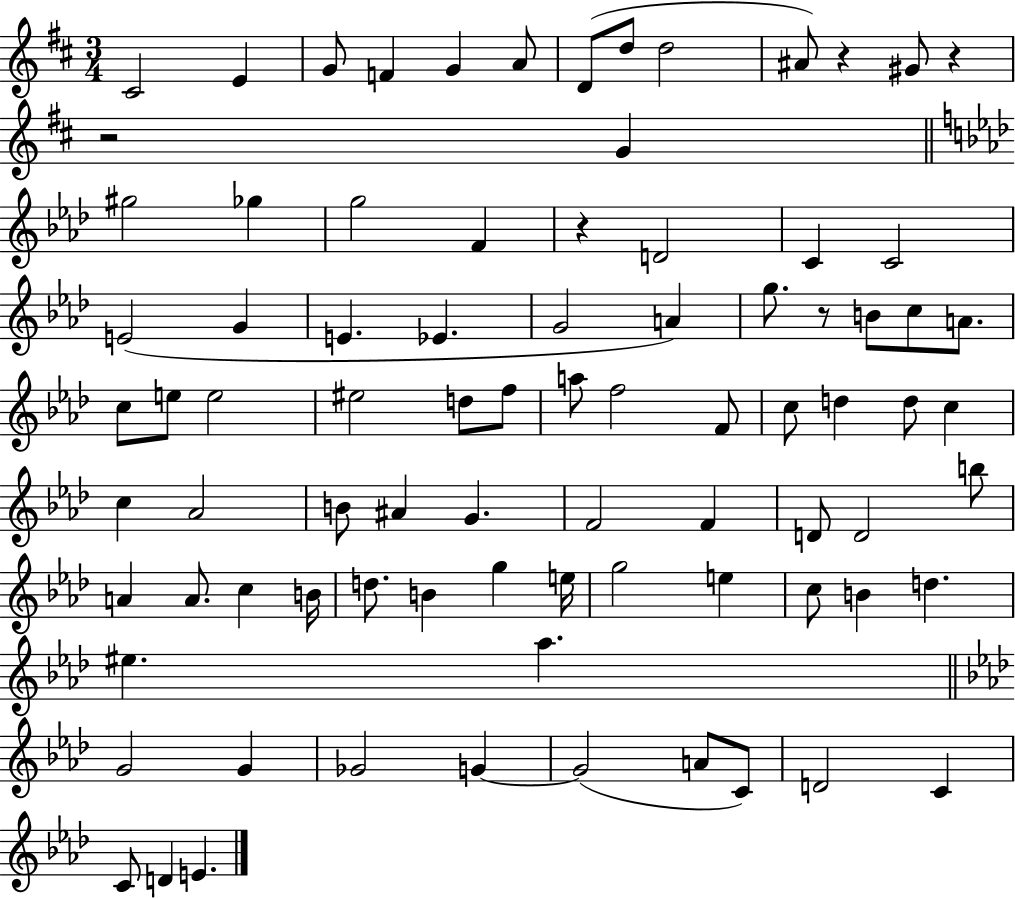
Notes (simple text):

C#4/h E4/q G4/e F4/q G4/q A4/e D4/e D5/e D5/h A#4/e R/q G#4/e R/q R/h G4/q G#5/h Gb5/q G5/h F4/q R/q D4/h C4/q C4/h E4/h G4/q E4/q. Eb4/q. G4/h A4/q G5/e. R/e B4/e C5/e A4/e. C5/e E5/e E5/h E#5/h D5/e F5/e A5/e F5/h F4/e C5/e D5/q D5/e C5/q C5/q Ab4/h B4/e A#4/q G4/q. F4/h F4/q D4/e D4/h B5/e A4/q A4/e. C5/q B4/s D5/e. B4/q G5/q E5/s G5/h E5/q C5/e B4/q D5/q. E#5/q. Ab5/q. G4/h G4/q Gb4/h G4/q G4/h A4/e C4/e D4/h C4/q C4/e D4/q E4/q.